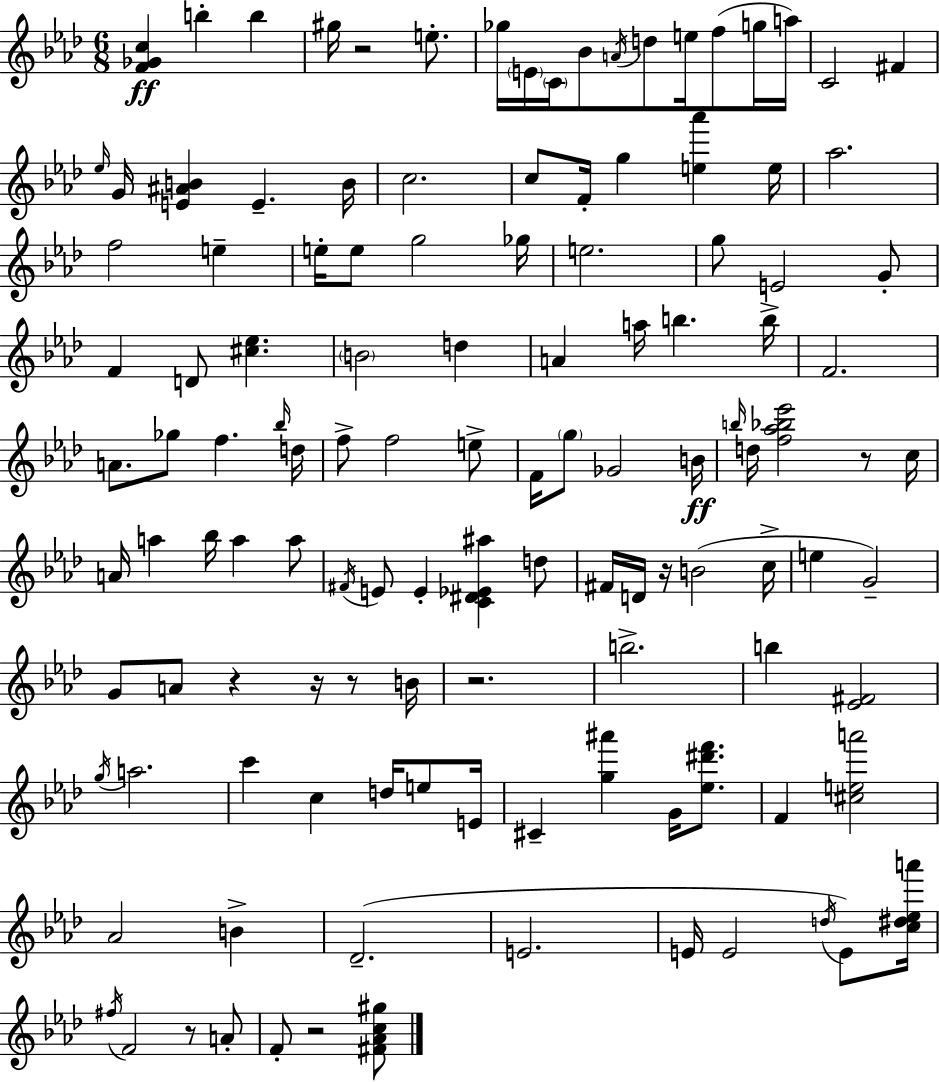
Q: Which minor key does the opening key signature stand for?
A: F minor